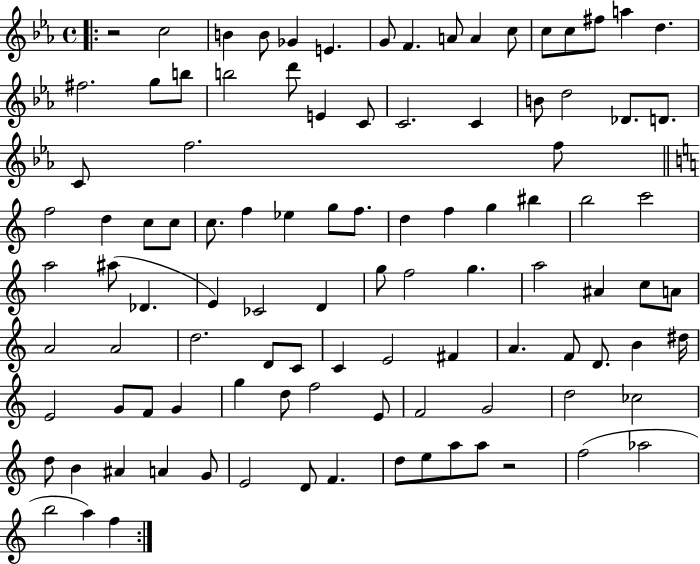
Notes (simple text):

R/h C5/h B4/q B4/e Gb4/q E4/q. G4/e F4/q. A4/e A4/q C5/e C5/e C5/e F#5/e A5/q D5/q. F#5/h. G5/e B5/e B5/h D6/e E4/q C4/e C4/h. C4/q B4/e D5/h Db4/e. D4/e. C4/e F5/h. F5/e F5/h D5/q C5/e C5/e C5/e. F5/q Eb5/q G5/e F5/e. D5/q F5/q G5/q B#5/q B5/h C6/h A5/h A#5/e Db4/q. E4/q Cb4/h D4/q G5/e F5/h G5/q. A5/h A#4/q C5/e A4/e A4/h A4/h D5/h. D4/e C4/e C4/q E4/h F#4/q A4/q. F4/e D4/e. B4/q D#5/s E4/h G4/e F4/e G4/q G5/q D5/e F5/h E4/e F4/h G4/h D5/h Cb5/h D5/e B4/q A#4/q A4/q G4/e E4/h D4/e F4/q. D5/e E5/e A5/e A5/e R/h F5/h Ab5/h B5/h A5/q F5/q